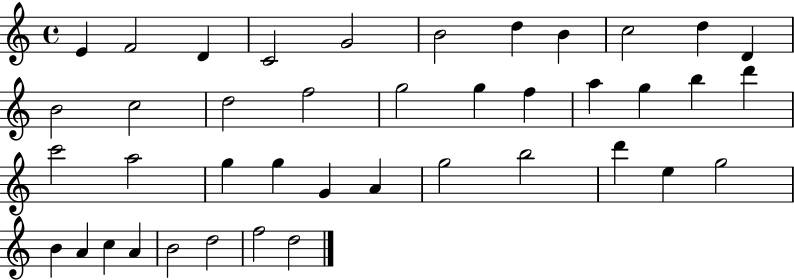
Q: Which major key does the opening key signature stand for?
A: C major